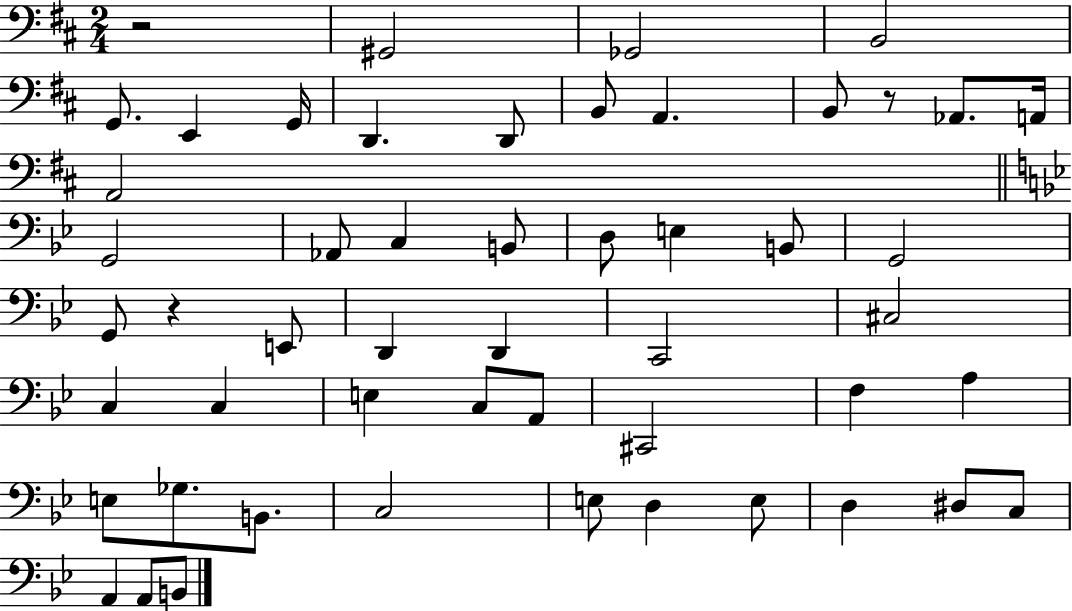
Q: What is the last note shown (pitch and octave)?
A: B2